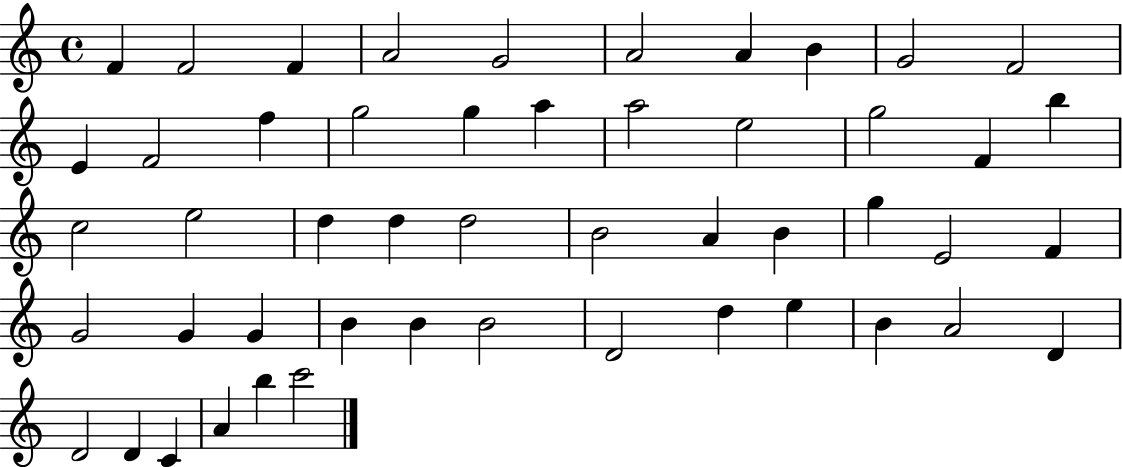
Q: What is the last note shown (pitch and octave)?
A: C6